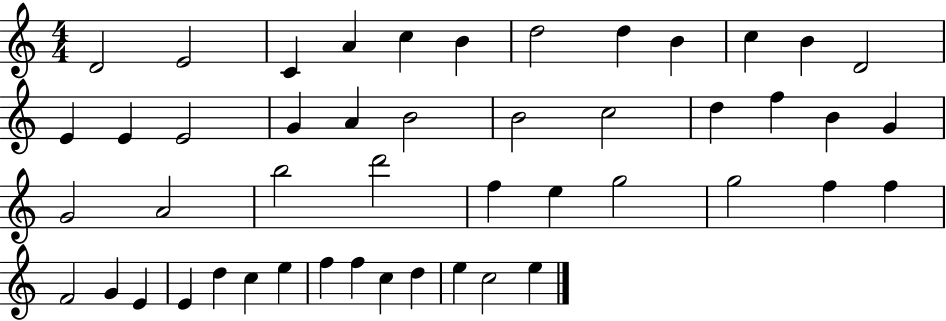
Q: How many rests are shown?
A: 0